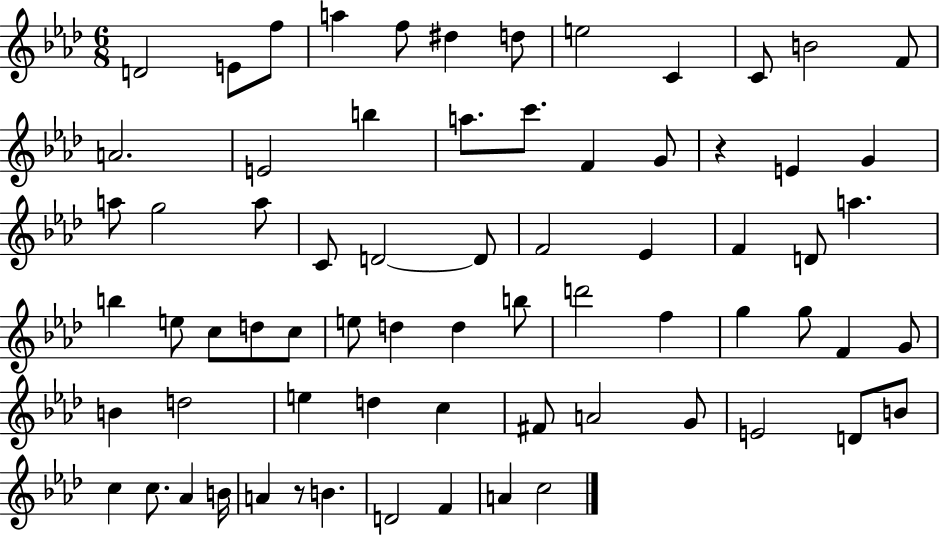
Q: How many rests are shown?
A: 2